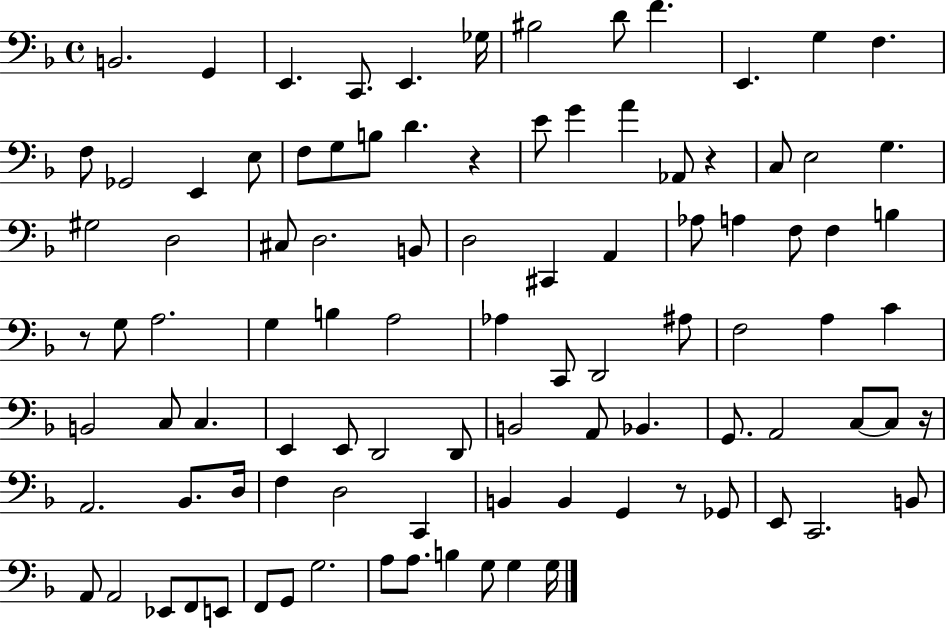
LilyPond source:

{
  \clef bass
  \time 4/4
  \defaultTimeSignature
  \key f \major
  b,2. g,4 | e,4. c,8. e,4. ges16 | bis2 d'8 f'4. | e,4. g4 f4. | \break f8 ges,2 e,4 e8 | f8 g8 b8 d'4. r4 | e'8 g'4 a'4 aes,8 r4 | c8 e2 g4. | \break gis2 d2 | cis8 d2. b,8 | d2 cis,4 a,4 | aes8 a4 f8 f4 b4 | \break r8 g8 a2. | g4 b4 a2 | aes4 c,8 d,2 ais8 | f2 a4 c'4 | \break b,2 c8 c4. | e,4 e,8 d,2 d,8 | b,2 a,8 bes,4. | g,8. a,2 c8~ c8 r16 | \break a,2. bes,8. d16 | f4 d2 c,4 | b,4 b,4 g,4 r8 ges,8 | e,8 c,2. b,8 | \break a,8 a,2 ees,8 f,8 e,8 | f,8 g,8 g2. | a8 a8. b4 g8 g4 g16 | \bar "|."
}